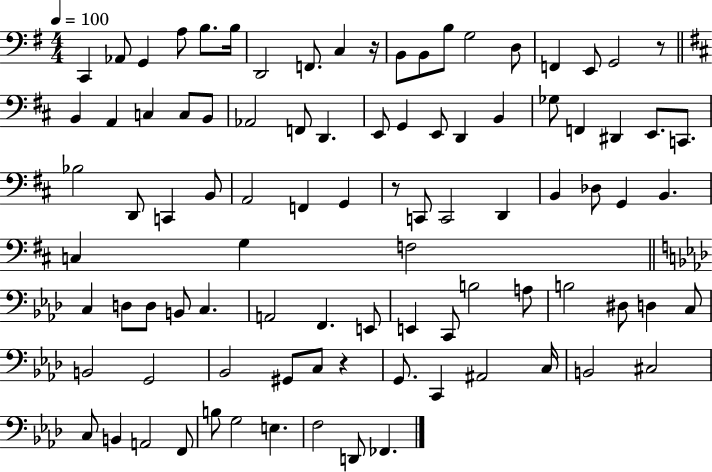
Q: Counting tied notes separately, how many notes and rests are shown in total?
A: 93